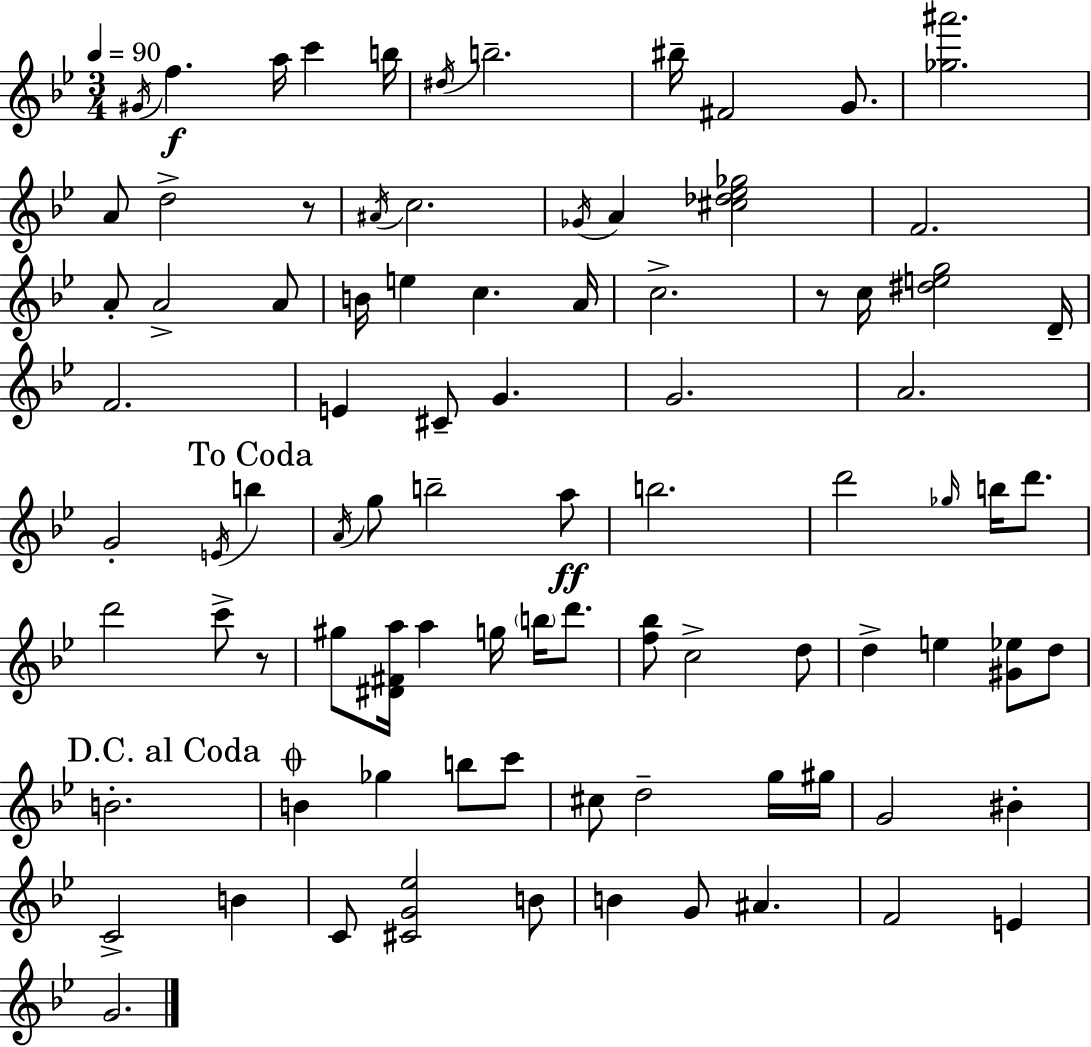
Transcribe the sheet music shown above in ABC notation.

X:1
T:
M:3/4
L:1/8
Q:1/4=90
K:Gm
{/^G/2} !f!f3 a/2 c'2 =b/2 | {/^d/2} !tenuto!=b6 | !tenuto!^b/2 ^F4 G3/2 | [_g^a']6 |
A !accent!d4 z | {/^A/2} c6 | {/_G/2} A2 [^c_de_g]4 | F6 |
.A !accent!A4 A | =B/2 =e2 c3 A/2 | !accent!c6 | z c/2 [^d=eg]4 !tenuto!=D/2 |
F6 | =E2 !tenuto!^C G3 | G6 | A6 |
.G4 {/=E/2} =b2 "^To Coda"| {/A/2} g !tenuto!=b4 !ff!a | =b6 | d'4 {_g/2} =b/2 d'3/2 |
d'4 !accent!c' z | ^g [^D^Fa]/2 a2 =g/2 =b/2 =d'3/2 | [fb] !accent!c4 d | !accent!d2 =e2 [^G_e] d |
.=B6 "^D.C. al Coda"| !coda!=B2 _g2 =b c' | ^c !tenuto!d4 g/2 ^g/2 | G4 .^B2 |
!accent!C4 =B2 | C [^CGe]4 =B | =B2 G ^A3 | F4 =E2 |
G6 |]